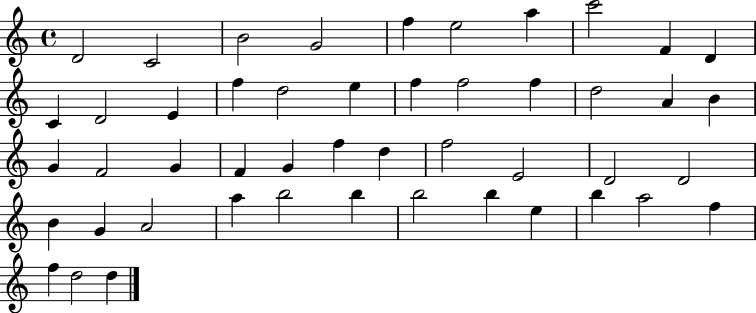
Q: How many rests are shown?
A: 0